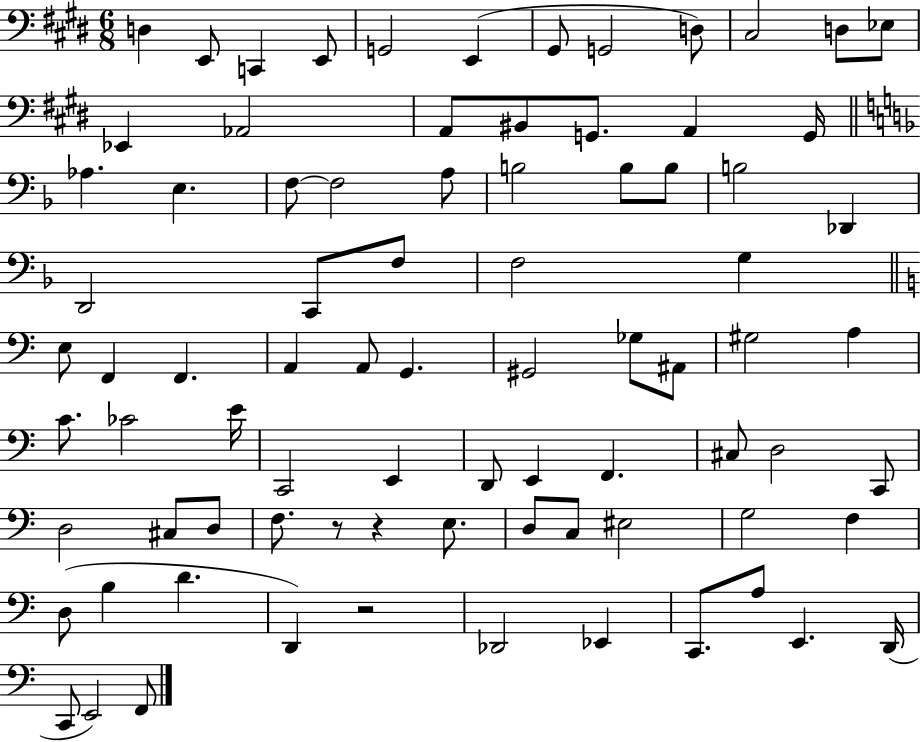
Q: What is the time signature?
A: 6/8